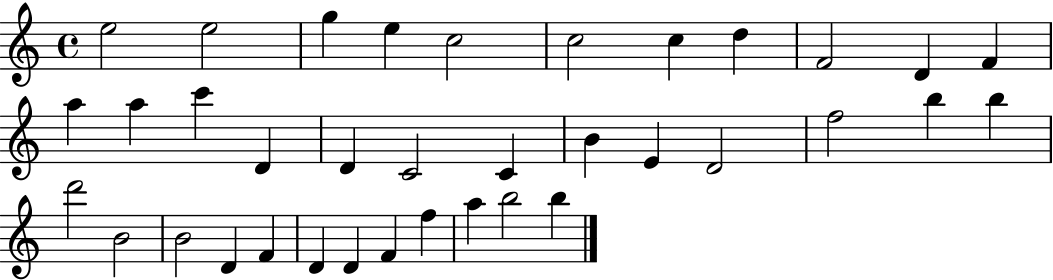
{
  \clef treble
  \time 4/4
  \defaultTimeSignature
  \key c \major
  e''2 e''2 | g''4 e''4 c''2 | c''2 c''4 d''4 | f'2 d'4 f'4 | \break a''4 a''4 c'''4 d'4 | d'4 c'2 c'4 | b'4 e'4 d'2 | f''2 b''4 b''4 | \break d'''2 b'2 | b'2 d'4 f'4 | d'4 d'4 f'4 f''4 | a''4 b''2 b''4 | \break \bar "|."
}